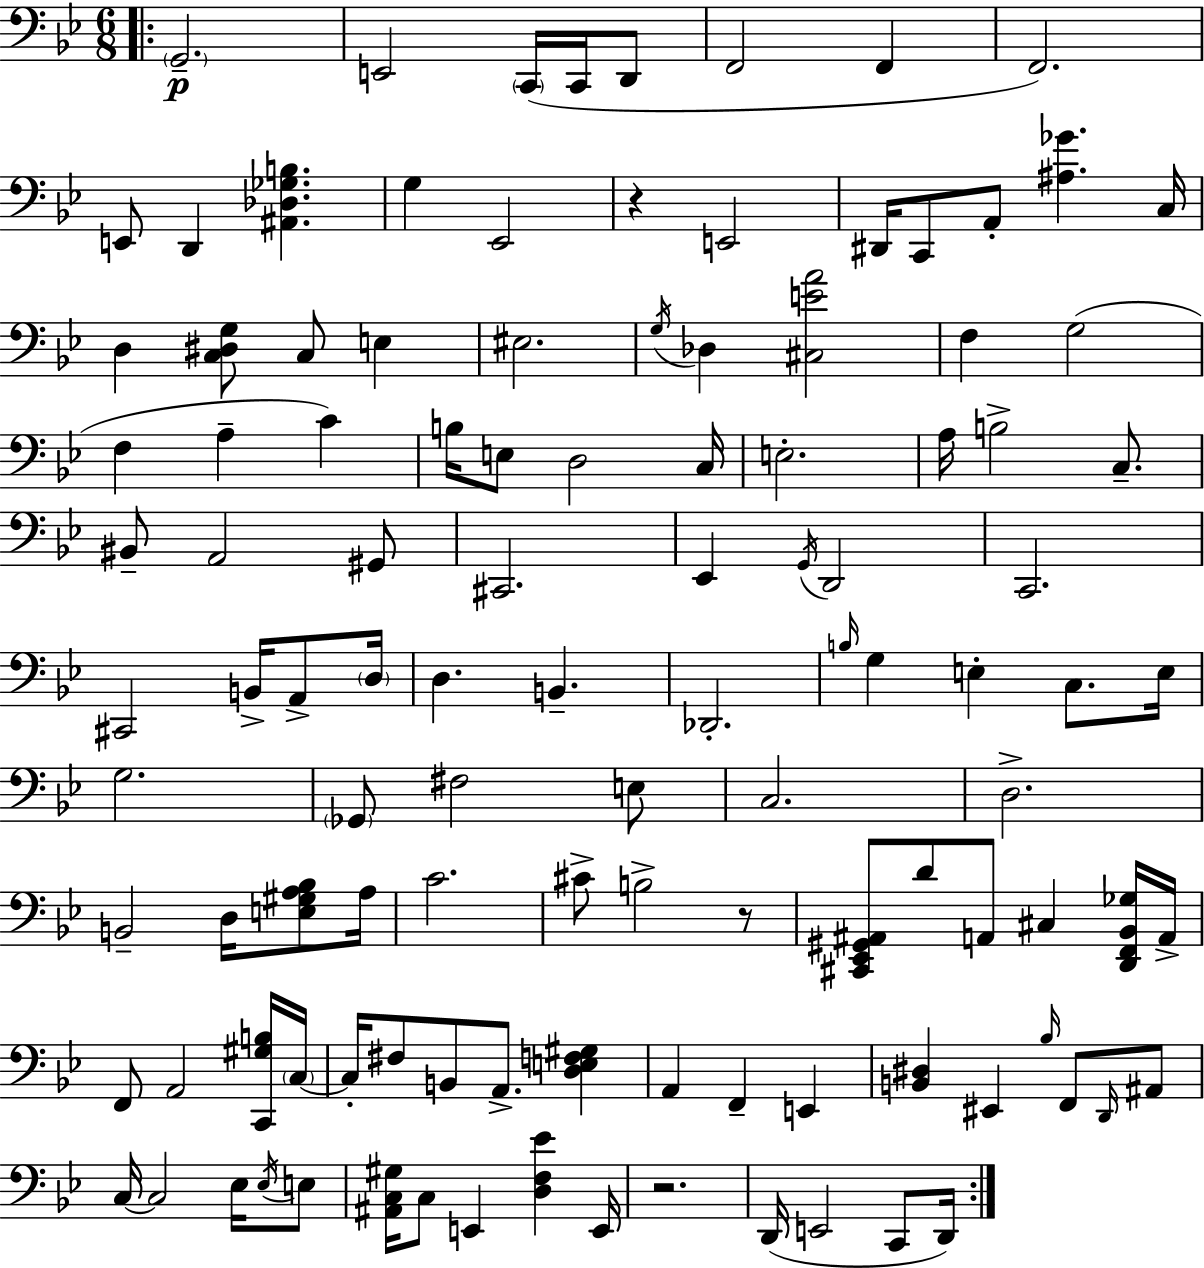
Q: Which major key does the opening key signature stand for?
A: Bb major